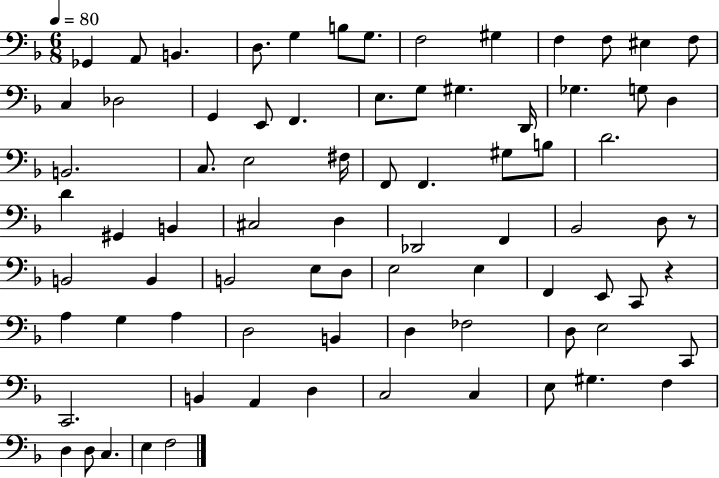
Gb2/q A2/e B2/q. D3/e. G3/q B3/e G3/e. F3/h G#3/q F3/q F3/e E#3/q F3/e C3/q Db3/h G2/q E2/e F2/q. E3/e. G3/e G#3/q. D2/s Gb3/q. G3/e D3/q B2/h. C3/e. E3/h F#3/s F2/e F2/q. G#3/e B3/e D4/h. D4/q G#2/q B2/q C#3/h D3/q Db2/h F2/q Bb2/h D3/e R/e B2/h B2/q B2/h E3/e D3/e E3/h E3/q F2/q E2/e C2/e R/q A3/q G3/q A3/q D3/h B2/q D3/q Fb3/h D3/e E3/h C2/e C2/h. B2/q A2/q D3/q C3/h C3/q E3/e G#3/q. F3/q D3/q D3/e C3/q. E3/q F3/h